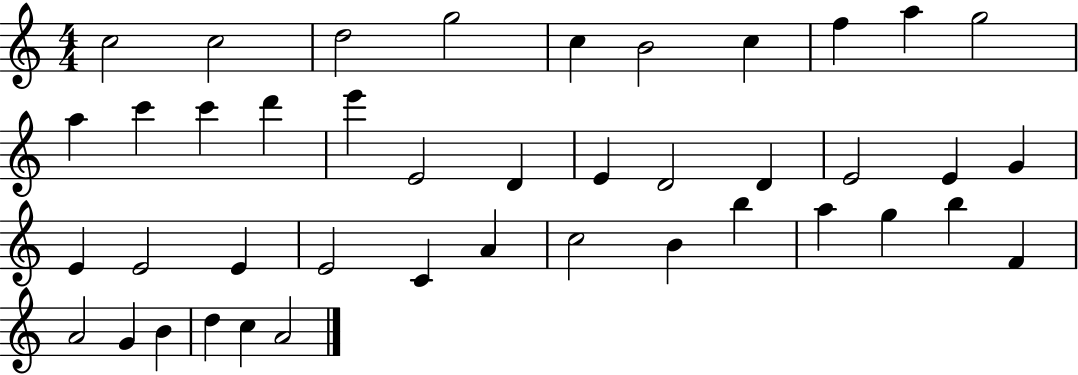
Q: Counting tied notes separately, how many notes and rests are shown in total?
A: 42